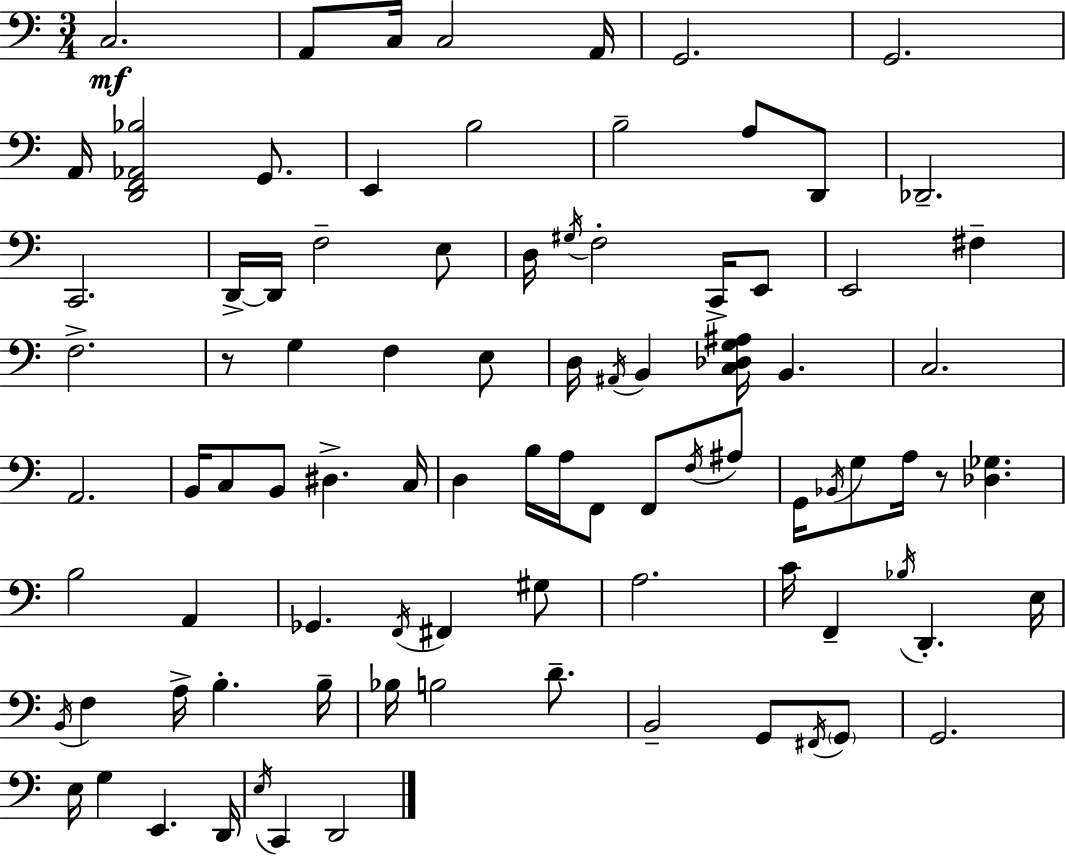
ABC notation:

X:1
T:
M:3/4
L:1/8
K:C clef=bass
!mf!C,6 | A,, C,/2 C,4 A,,/2 | G,,6 | G,,6 |
A,,/2 [D,,F,,_A,,_B,]4 G,,3/2 | E,,2 B,4 | !tenuto!B,4 A, D,, | !tenuto!_D,,6 |
C,,6 | !accent!D,,/2- D,,/2 !tenuto!F,4 E, | D,/2 {/^G,/2} .F,4 !accent!C,,/2 E,, | E,,4 !tenuto!^F,2 |
!accent!F,6 | z G,2 F,2 E, | D,/2 {/^A,,/2} B,,2 [C,_D,G,^A,]/2 B,,3 | C,6 |
A,,6 | B,,/2 C, B,, !accent!^D,3 C,/2 | D,2 B,/2 A,/2 F,, F,, {/F,/2} ^A, | G,,/2 {/_B,,/2} G, A,/2 z [_D,_G,]3 |
B,4 A,,2 | _G,,3 {/F,,/2} ^F,,2 ^G, | A,6 | C/2 !tenuto!F,,2 {/_B,/2} .D,,3 E,/2 |
{/B,,/2} F,2 !accent!A,/2 .B,3 !tenuto!B,/2 | _B,/2 =B,4 !tenuto!D3/2 | !tenuto!B,,4 G,, {/^F,,/2} G,, | G,,6 |
E,/2 G,2 E,,3 D,,/2 | {/E,/2} C,,2 D,,4 |]